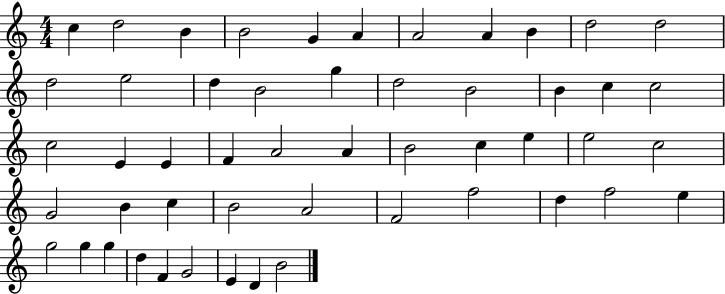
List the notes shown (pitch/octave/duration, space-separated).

C5/q D5/h B4/q B4/h G4/q A4/q A4/h A4/q B4/q D5/h D5/h D5/h E5/h D5/q B4/h G5/q D5/h B4/h B4/q C5/q C5/h C5/h E4/q E4/q F4/q A4/h A4/q B4/h C5/q E5/q E5/h C5/h G4/h B4/q C5/q B4/h A4/h F4/h F5/h D5/q F5/h E5/q G5/h G5/q G5/q D5/q F4/q G4/h E4/q D4/q B4/h